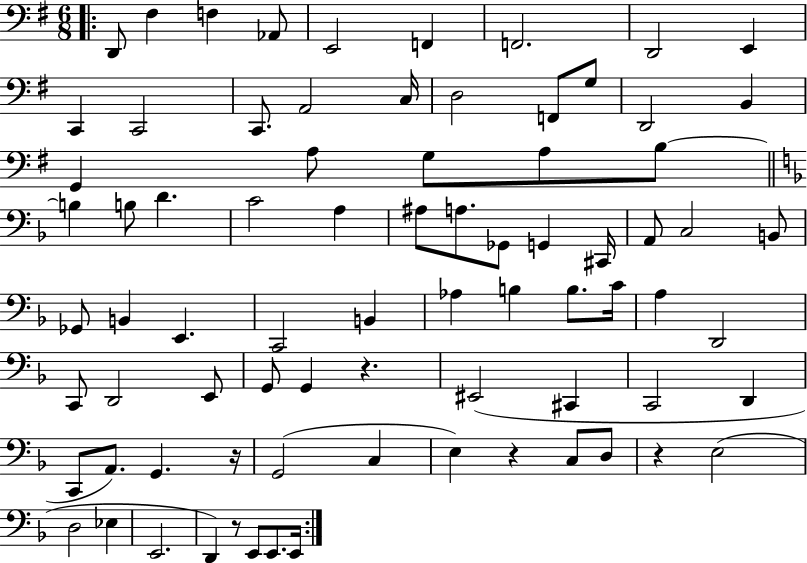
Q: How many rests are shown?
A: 5